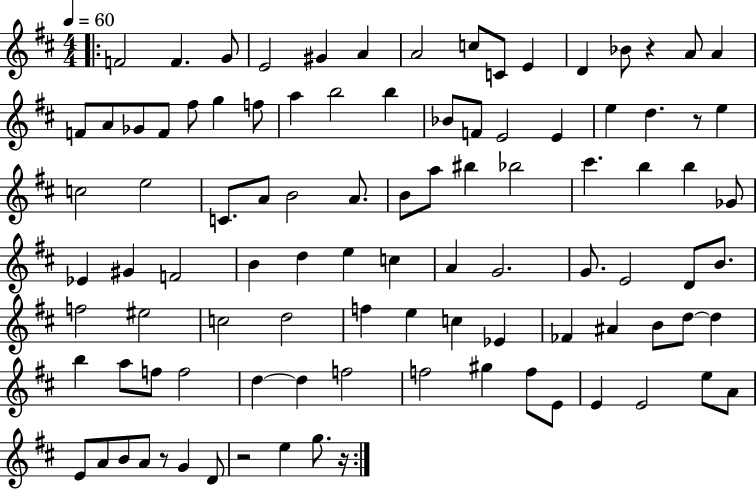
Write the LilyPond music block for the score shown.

{
  \clef treble
  \numericTimeSignature
  \time 4/4
  \key d \major
  \tempo 4 = 60
  \repeat volta 2 { \bar ".|:" f'2 f'4. g'8 | e'2 gis'4 a'4 | a'2 c''8 c'8 e'4 | d'4 bes'8 r4 a'8 a'4 | \break f'8 a'8 ges'8 f'8 fis''8 g''4 f''8 | a''4 b''2 b''4 | bes'8 f'8 e'2 e'4 | e''4 d''4. r8 e''4 | \break c''2 e''2 | c'8. a'8 b'2 a'8. | b'8 a''8 bis''4 bes''2 | cis'''4. b''4 b''4 ges'8 | \break ees'4 gis'4 f'2 | b'4 d''4 e''4 c''4 | a'4 g'2. | g'8. e'2 d'8 b'8. | \break f''2 eis''2 | c''2 d''2 | f''4 e''4 c''4 ees'4 | fes'4 ais'4 b'8 d''8~ d''4 | \break b''4 a''8 f''8 f''2 | d''4~ d''4 f''2 | f''2 gis''4 f''8 e'8 | e'4 e'2 e''8 a'8 | \break e'8 a'8 b'8 a'8 r8 g'4 d'8 | r2 e''4 g''8. r16 | }
}